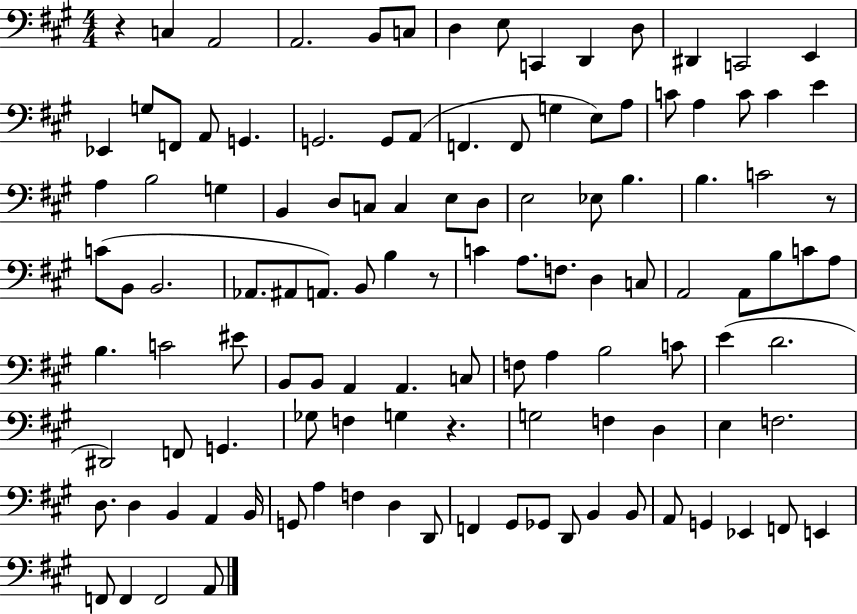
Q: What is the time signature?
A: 4/4